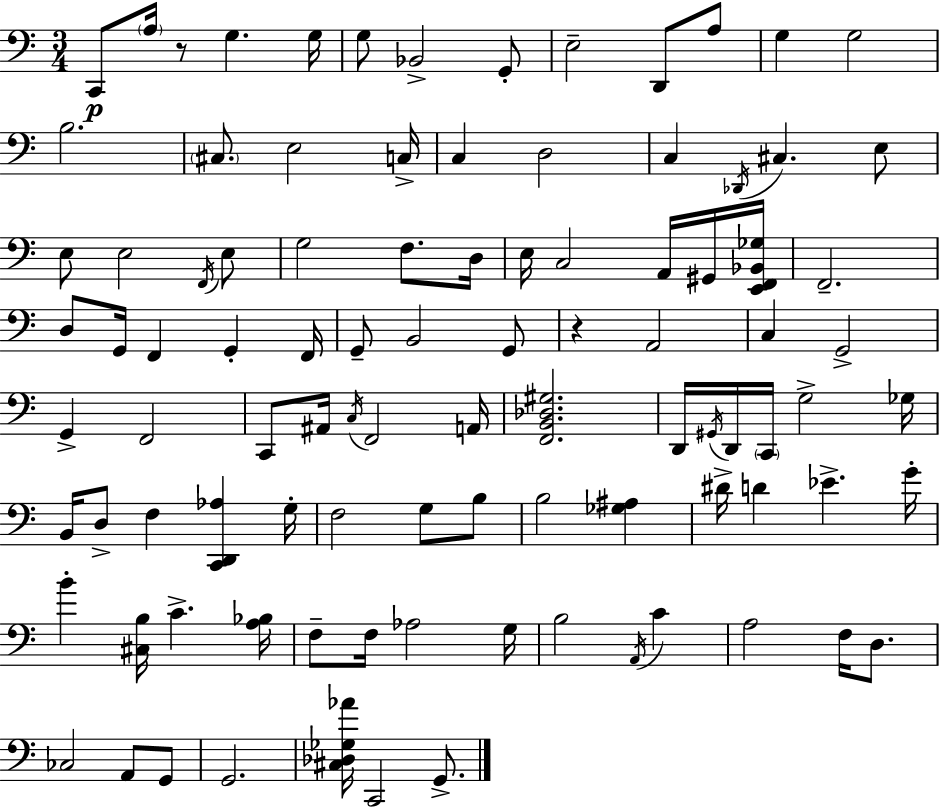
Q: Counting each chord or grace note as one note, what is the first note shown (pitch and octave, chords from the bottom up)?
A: C2